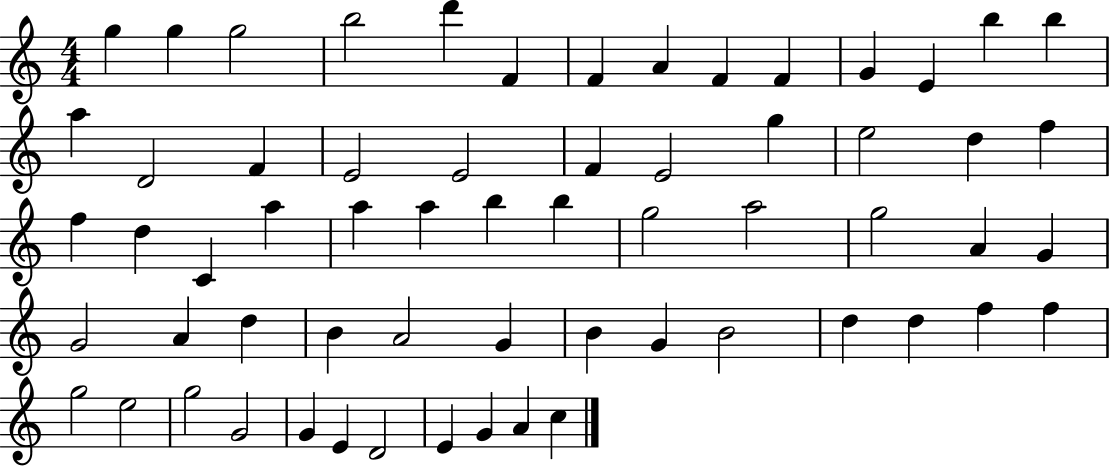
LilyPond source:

{
  \clef treble
  \numericTimeSignature
  \time 4/4
  \key c \major
  g''4 g''4 g''2 | b''2 d'''4 f'4 | f'4 a'4 f'4 f'4 | g'4 e'4 b''4 b''4 | \break a''4 d'2 f'4 | e'2 e'2 | f'4 e'2 g''4 | e''2 d''4 f''4 | \break f''4 d''4 c'4 a''4 | a''4 a''4 b''4 b''4 | g''2 a''2 | g''2 a'4 g'4 | \break g'2 a'4 d''4 | b'4 a'2 g'4 | b'4 g'4 b'2 | d''4 d''4 f''4 f''4 | \break g''2 e''2 | g''2 g'2 | g'4 e'4 d'2 | e'4 g'4 a'4 c''4 | \break \bar "|."
}